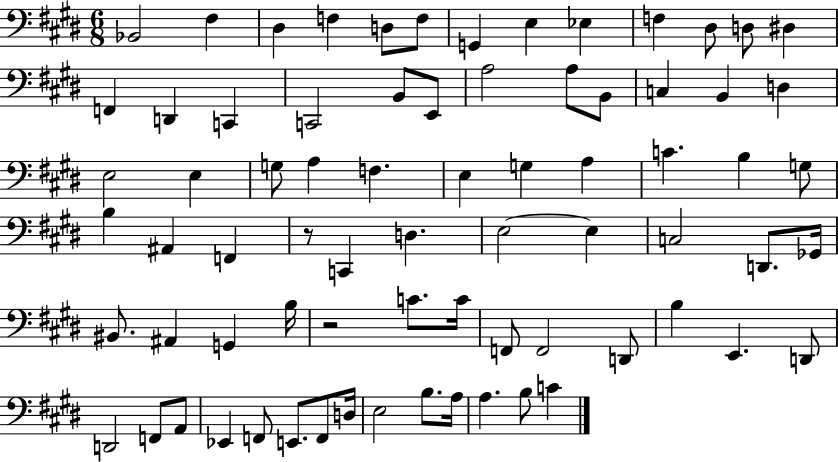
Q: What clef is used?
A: bass